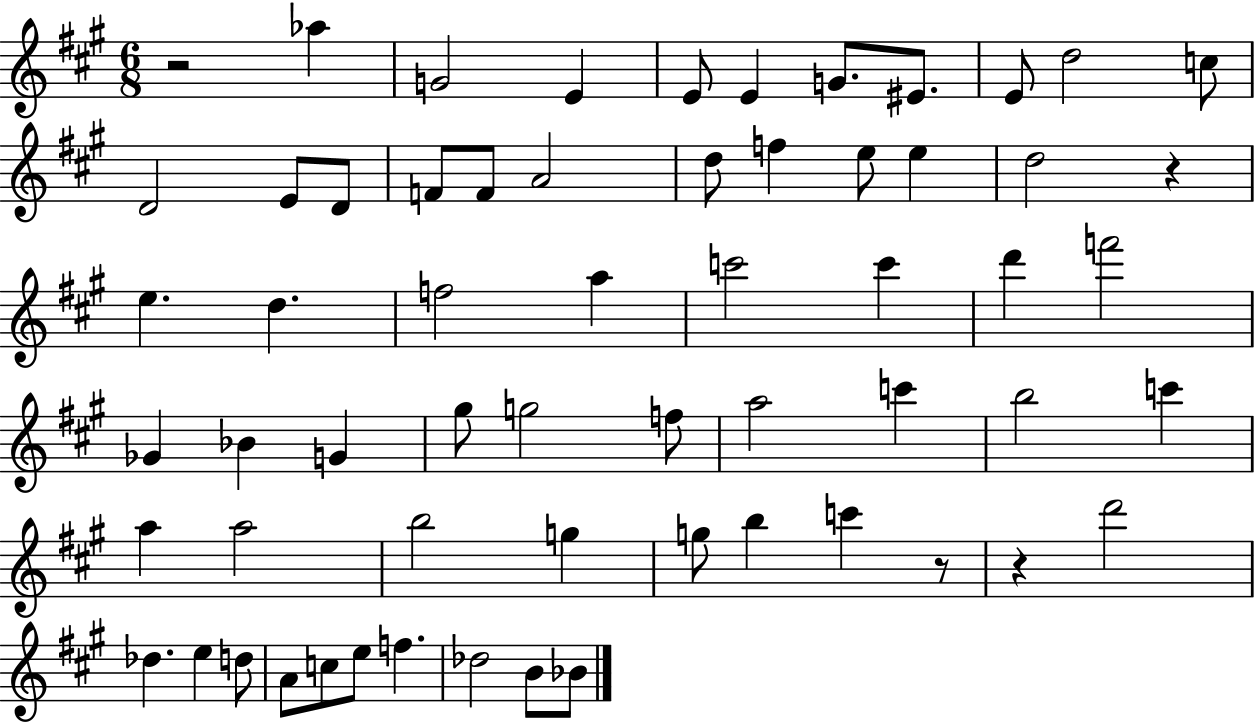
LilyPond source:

{
  \clef treble
  \numericTimeSignature
  \time 6/8
  \key a \major
  r2 aes''4 | g'2 e'4 | e'8 e'4 g'8. eis'8. | e'8 d''2 c''8 | \break d'2 e'8 d'8 | f'8 f'8 a'2 | d''8 f''4 e''8 e''4 | d''2 r4 | \break e''4. d''4. | f''2 a''4 | c'''2 c'''4 | d'''4 f'''2 | \break ges'4 bes'4 g'4 | gis''8 g''2 f''8 | a''2 c'''4 | b''2 c'''4 | \break a''4 a''2 | b''2 g''4 | g''8 b''4 c'''4 r8 | r4 d'''2 | \break des''4. e''4 d''8 | a'8 c''8 e''8 f''4. | des''2 b'8 bes'8 | \bar "|."
}